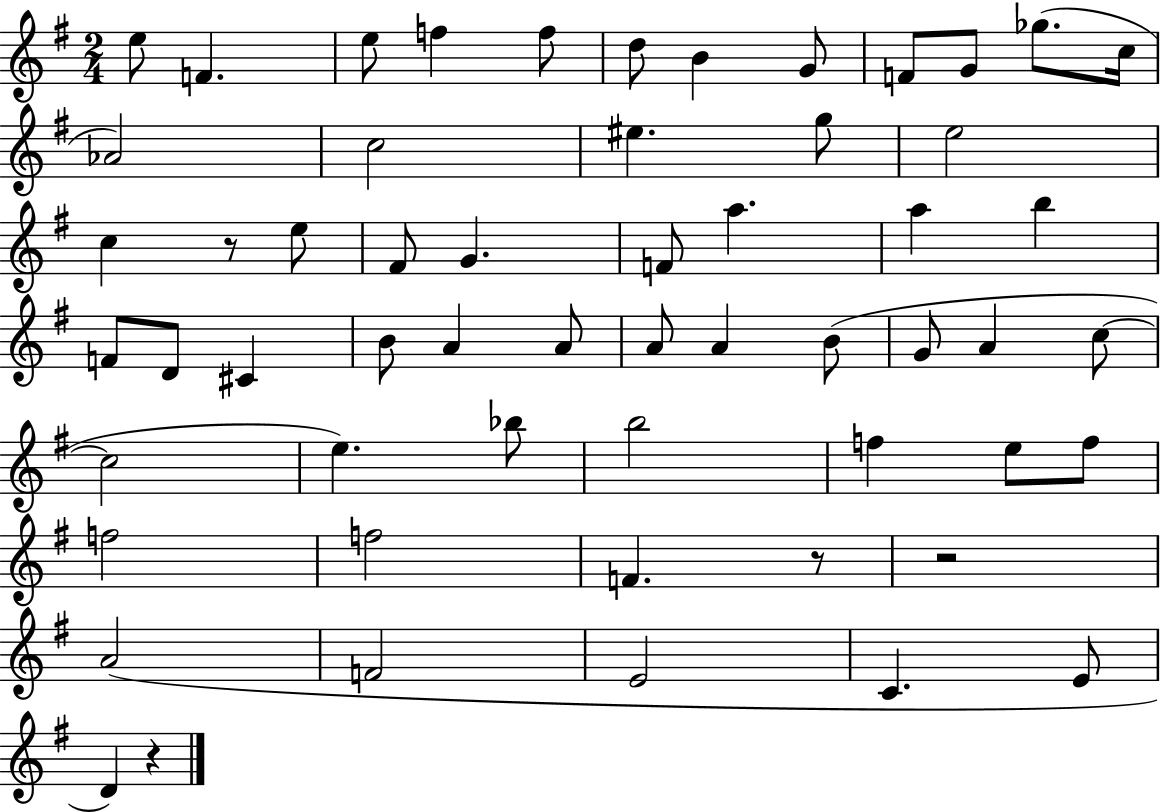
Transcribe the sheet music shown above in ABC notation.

X:1
T:
M:2/4
L:1/8
K:G
e =F3 | e =f2 =f | d B2 G | =F G (_g3/2 c/2 |
_A4) | c4 | ^e3 g | e4 |
c2 z e | F G3 | =F a3 | a2 b2 |
=F D ^C2 | B A2 A | A A2 (B | G A2 c- |
c4 | e3) _b | b4 | =f2 e =f |
=f4 | =f4 | =F3 z | z4 |
(A4 | =F4 | E4 | C3 E |
D2) z2 |]